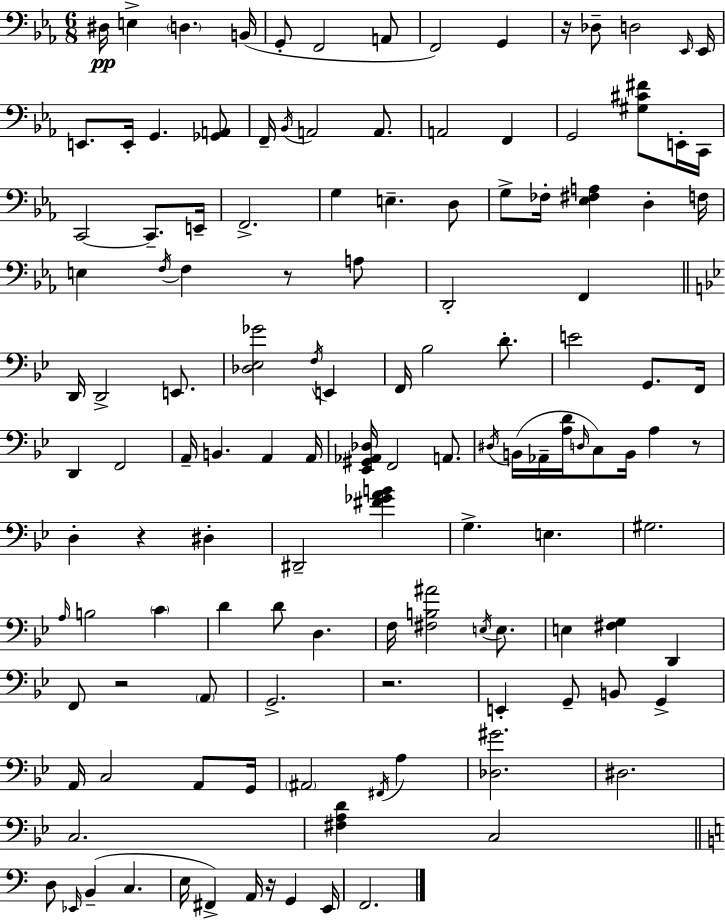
D#3/s E3/q D3/q. B2/s G2/e F2/h A2/e F2/h G2/q R/s Db3/e D3/h {Eb2/s} Eb2/s E2/e. E2/s G2/q. [Gb2,A2]/e F2/s {Bb2/s} A2/h A2/e. A2/h F2/q G2/h [G#3,C#4,F#4]/e E2/s C2/s C2/h C2/e. E2/s F2/h. G3/q E3/q. D3/e G3/e Fb3/s [Eb3,F#3,A3]/q D3/q F3/s E3/q {F3/s} F3/q R/e A3/e D2/h F2/q D2/s D2/h E2/e. [Db3,Eb3,Gb4]/h {F3/s} E2/q F2/s Bb3/h D4/e. E4/h G2/e. F2/s D2/q F2/h A2/s B2/q. A2/q A2/s [Eb2,G#2,Ab2,Db3]/s F2/h A2/e. {D#3/s} B2/s Ab2/s [A3,D4]/s {D3/s} C3/e B2/s A3/q R/e D3/q R/q D#3/q D#2/h [F#4,Gb4,A4,B4]/q G3/q. E3/q. G#3/h. {A3/s} B3/h C4/q D4/q D4/e D3/q. F3/s [F#3,B3,A#4]/h {E3/s} E3/e. E3/q [F#3,G3]/q D2/q F2/e R/h A2/e G2/h. R/h. E2/q G2/e B2/e G2/q A2/s C3/h A2/e G2/s A#2/h {F#2/s} A3/q [Db3,G#4]/h. D#3/h. C3/h. [F#3,A3,D4]/q C3/h D3/e {Eb2/s} B2/q C3/q. E3/s F#2/q A2/s R/s G2/q E2/s F2/h.